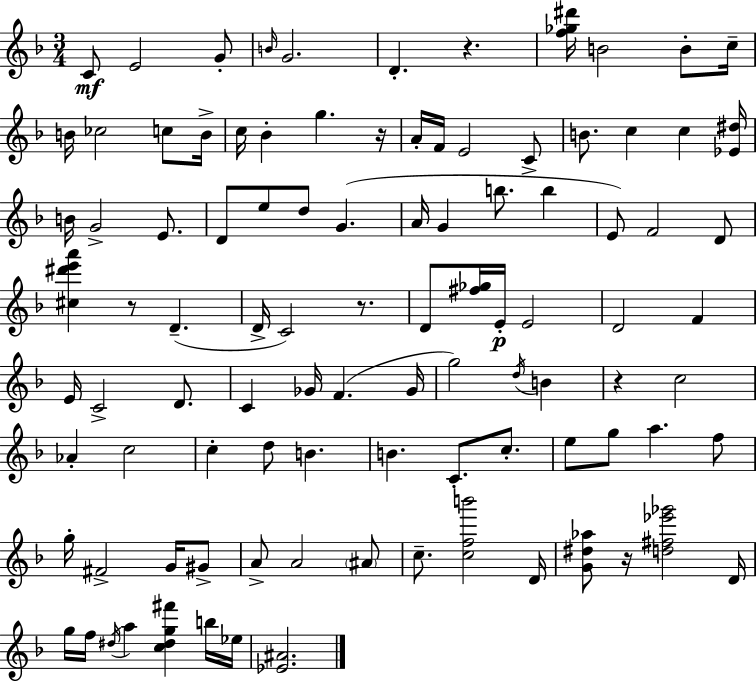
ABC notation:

X:1
T:
M:3/4
L:1/8
K:Dm
!mf!C E4 .G | {=B/2} G6 | .D3 z3 | [f_g^d']/2 =B4 .=B !tenuto!c/2 |
=B/2 _c4 =c !accent!=B/2 | c/2 .B2 g3 z/2 | .A/2 F/2 E4 !accent!C | =B3/2 c2 c2 [_E^d]/2 |
=B/2 !accent!G4 E3/2 | D e d (G3 | A/2 G2 =b3/2 =b2 | E) F4 D |
[^c^d'e'a']2 z (!tenuto!=D3 | !accent!D/2 C4) z3/2 | D [^f_g]/2 !p!.E/2 E4 | D4 F2 |
E/2 !accent!C4 D3/2 | C2 _G/2 (F3 _G/2 | g4) {/d/2} =B2 | z2 c4 |
._A2 c4 | .c2 d =B3 | =B3 .C3/2 .c3/2 | e g a3 f |
.g/2 !accent!^F4 G/2 !accent!^G | !accent!A A4 ^A | !tenuto!c3/2 [cf=b']4 D/2 | [G^d_a] z/2 [=d^f_e'_g']4 =D/2 |
g/2 f/2 {/^d/2} a2 [c^dg^f']2 =b/2 _e/2 | [_E^A]6 |]